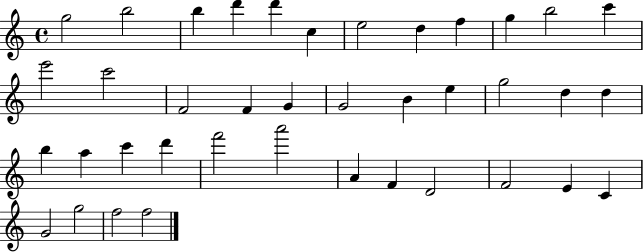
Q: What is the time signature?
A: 4/4